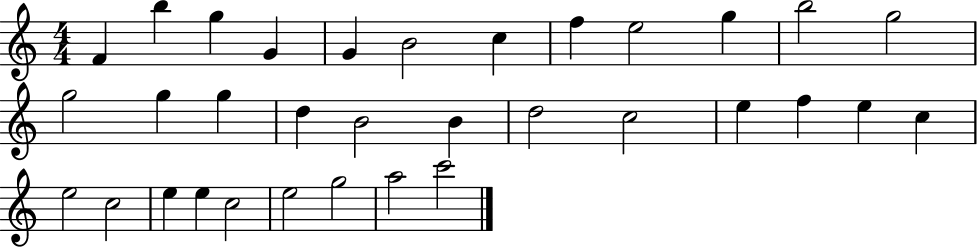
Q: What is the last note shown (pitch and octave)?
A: C6